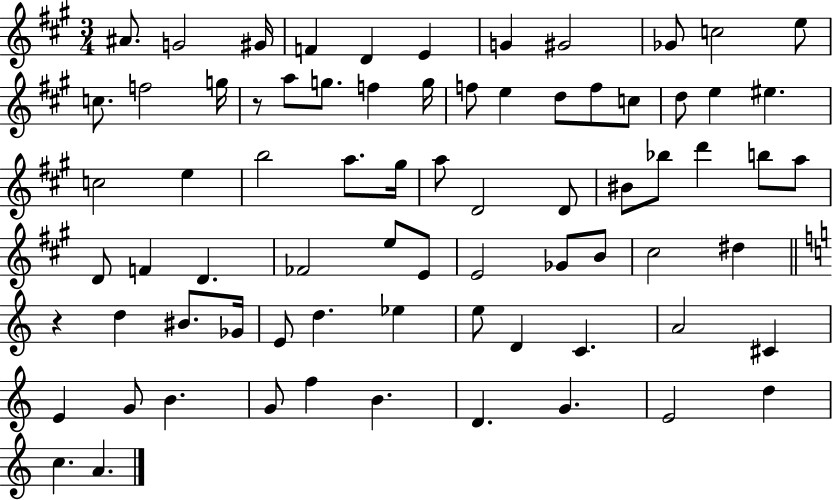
{
  \clef treble
  \numericTimeSignature
  \time 3/4
  \key a \major
  ais'8. g'2 gis'16 | f'4 d'4 e'4 | g'4 gis'2 | ges'8 c''2 e''8 | \break c''8. f''2 g''16 | r8 a''8 g''8. f''4 g''16 | f''8 e''4 d''8 f''8 c''8 | d''8 e''4 eis''4. | \break c''2 e''4 | b''2 a''8. gis''16 | a''8 d'2 d'8 | bis'8 bes''8 d'''4 b''8 a''8 | \break d'8 f'4 d'4. | fes'2 e''8 e'8 | e'2 ges'8 b'8 | cis''2 dis''4 | \break \bar "||" \break \key c \major r4 d''4 bis'8. ges'16 | e'8 d''4. ees''4 | e''8 d'4 c'4. | a'2 cis'4 | \break e'4 g'8 b'4. | g'8 f''4 b'4. | d'4. g'4. | e'2 d''4 | \break c''4. a'4. | \bar "|."
}